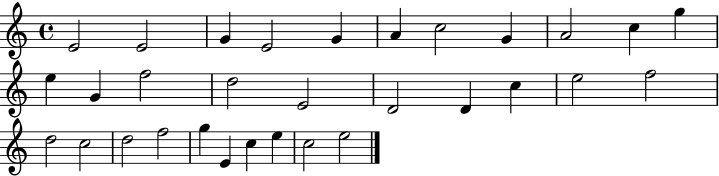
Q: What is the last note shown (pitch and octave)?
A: E5